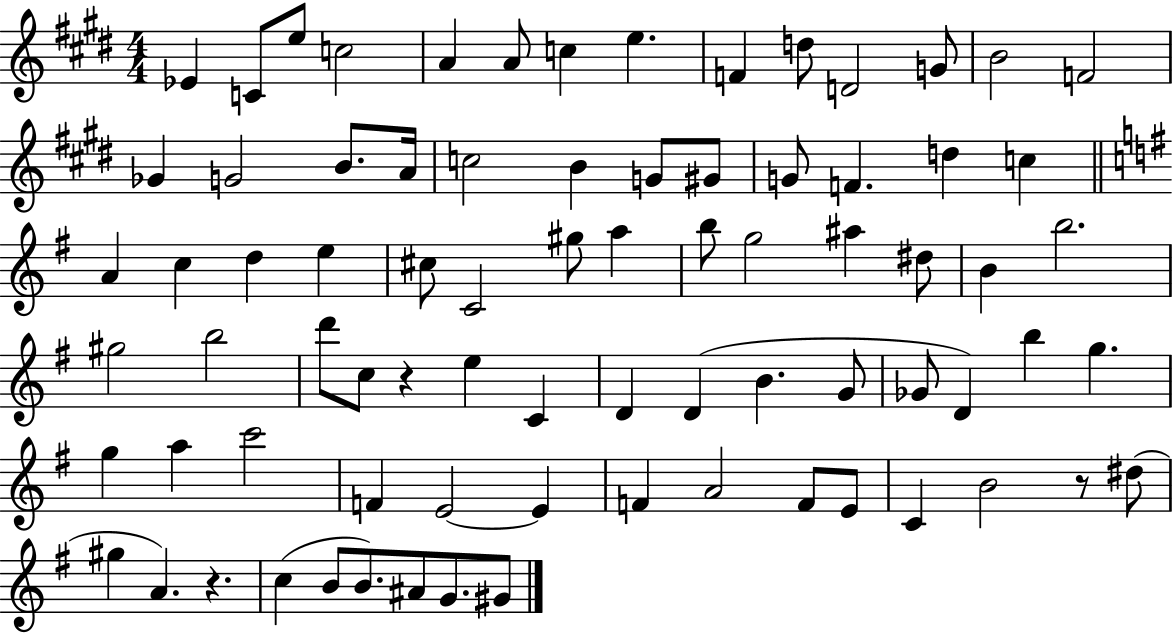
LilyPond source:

{
  \clef treble
  \numericTimeSignature
  \time 4/4
  \key e \major
  ees'4 c'8 e''8 c''2 | a'4 a'8 c''4 e''4. | f'4 d''8 d'2 g'8 | b'2 f'2 | \break ges'4 g'2 b'8. a'16 | c''2 b'4 g'8 gis'8 | g'8 f'4. d''4 c''4 | \bar "||" \break \key e \minor a'4 c''4 d''4 e''4 | cis''8 c'2 gis''8 a''4 | b''8 g''2 ais''4 dis''8 | b'4 b''2. | \break gis''2 b''2 | d'''8 c''8 r4 e''4 c'4 | d'4 d'4( b'4. g'8 | ges'8 d'4) b''4 g''4. | \break g''4 a''4 c'''2 | f'4 e'2~ e'4 | f'4 a'2 f'8 e'8 | c'4 b'2 r8 dis''8( | \break gis''4 a'4.) r4. | c''4( b'8 b'8.) ais'8 g'8. gis'8 | \bar "|."
}